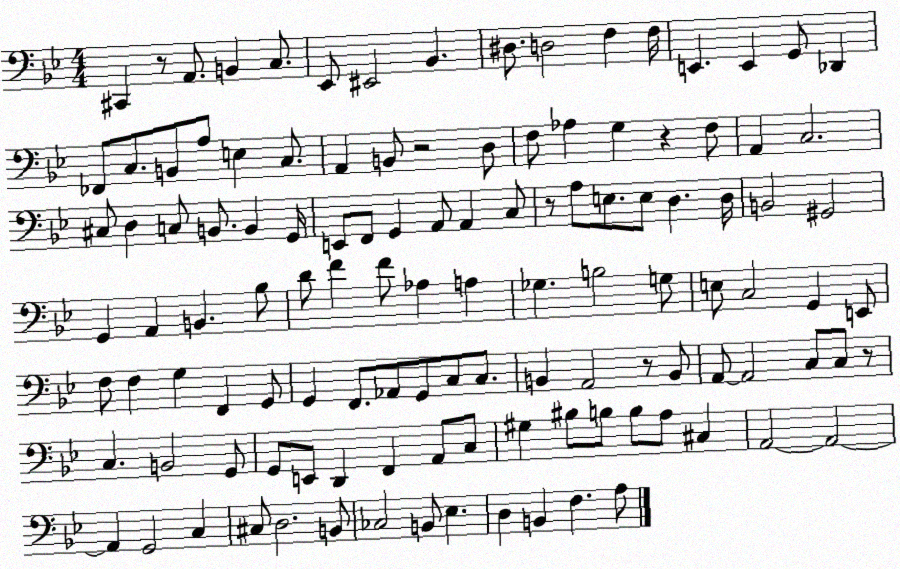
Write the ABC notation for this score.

X:1
T:
M:4/4
L:1/8
K:Bb clef=bass
^C,,2 z A,,3/2 =B,,2 =C,3/2 | E,, ^E,,4 B,,3 | ^D,3/2 =D,4 F,2 F,/2 | =E,,3 =E,,2 G,, _D,,2 |
_F,, C,3/2 =B,, A, =E,2 C,3/2 | A,,2 =B,, z4 D, | F, _A,2 G,2 z2 F, | A,,2 C,6 |
^C, D,2 =C, =B,,3/2 =B,,2 G,,/2 | =E,, F,, G,,2 A,, A,,2 C, | z A, =E,3/2 =E, D,3 D,/2 | =B,,4 ^G,,4 |
G,,2 A,,2 =B,,3 _B, | D F2 F _A,2 =A,2 | _G,3 =B,4 =G, | =E, C,4 G,,2 =E,, |
F, F,2 G,2 F,,2 G,, | G,,2 F,,3/2 _A,, G,, C, C,3/2 | =B,,2 A,,4 z =B,, | A,,- A,,4 C, C, z |
C,3 =B,,4 G,, | G,, =E,, D,,2 F,,2 A,, C, | ^G,2 ^B, =B, =B, A, ^C,2 | A,,4- A,,4- |
A,,2 G,,4 C,2 | ^C, D,6 =B,, | _C,4 =B,, E,3 | D,2 =B,,2 F,3 A, |]